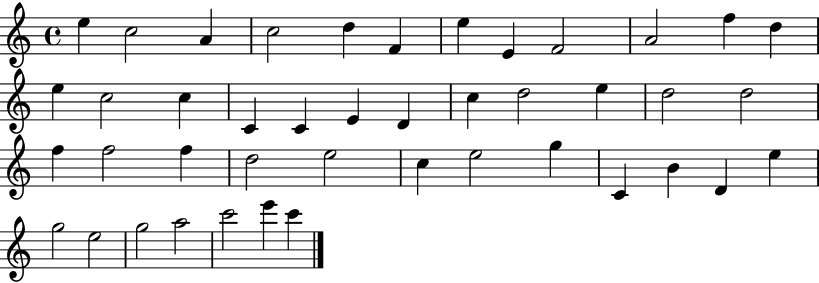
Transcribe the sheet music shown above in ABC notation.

X:1
T:
M:C
L:1/8
K:C
e2 c4 A2 | c4 d2 F2 | e2 E2 F4 | A4 f2 d2 |
e2 c4 c2 | C2 C2 E2 D2 | c2 d4 e2 | d4 d4 |
f2 f4 f2 | d4 e4 | c2 e4 g2 | C2 B2 D2 e2 |
g4 e4 | g4 a4 | c'4 e'2 c'2 |]